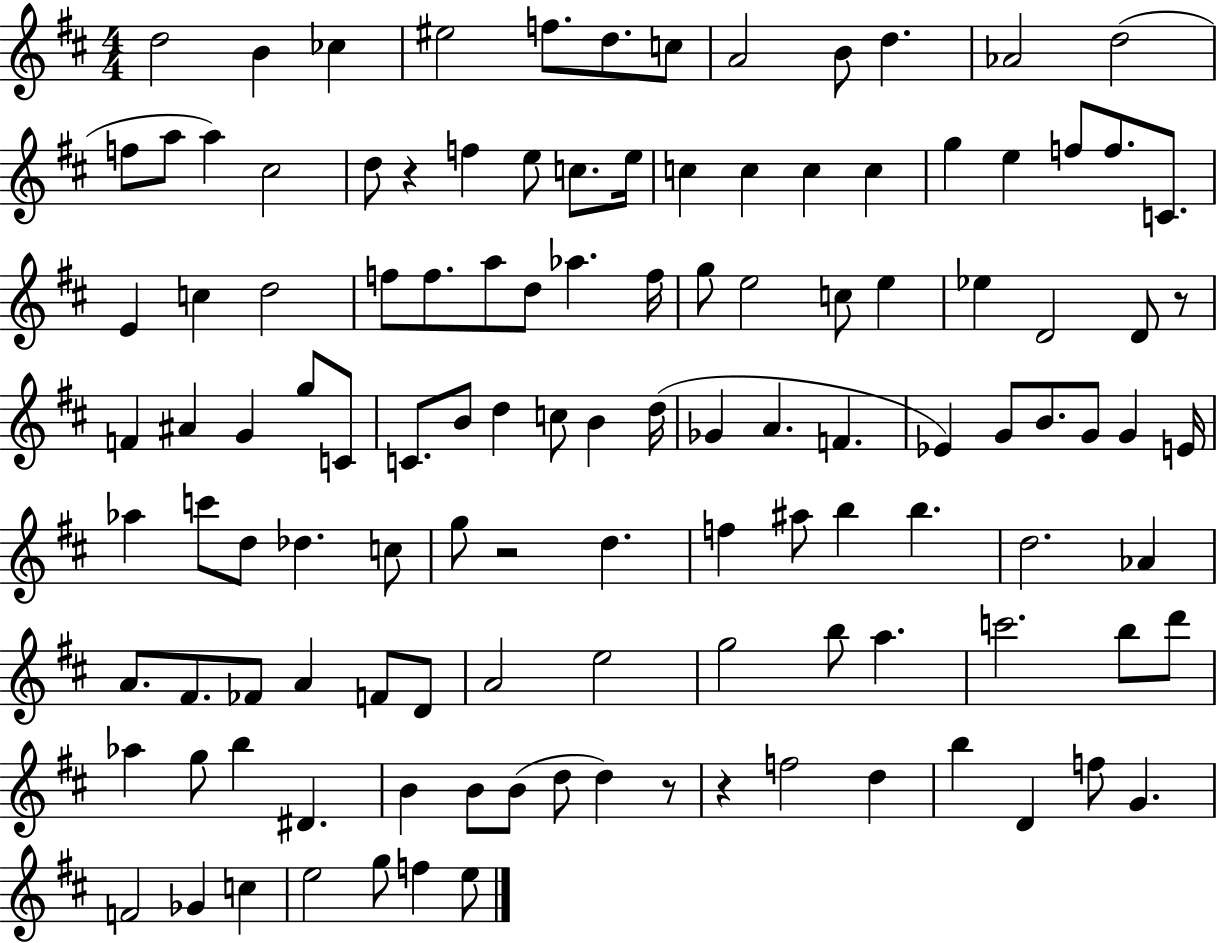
D5/h B4/q Cb5/q E#5/h F5/e. D5/e. C5/e A4/h B4/e D5/q. Ab4/h D5/h F5/e A5/e A5/q C#5/h D5/e R/q F5/q E5/e C5/e. E5/s C5/q C5/q C5/q C5/q G5/q E5/q F5/e F5/e. C4/e. E4/q C5/q D5/h F5/e F5/e. A5/e D5/e Ab5/q. F5/s G5/e E5/h C5/e E5/q Eb5/q D4/h D4/e R/e F4/q A#4/q G4/q G5/e C4/e C4/e. B4/e D5/q C5/e B4/q D5/s Gb4/q A4/q. F4/q. Eb4/q G4/e B4/e. G4/e G4/q E4/s Ab5/q C6/e D5/e Db5/q. C5/e G5/e R/h D5/q. F5/q A#5/e B5/q B5/q. D5/h. Ab4/q A4/e. F#4/e. Fb4/e A4/q F4/e D4/e A4/h E5/h G5/h B5/e A5/q. C6/h. B5/e D6/e Ab5/q G5/e B5/q D#4/q. B4/q B4/e B4/e D5/e D5/q R/e R/q F5/h D5/q B5/q D4/q F5/e G4/q. F4/h Gb4/q C5/q E5/h G5/e F5/q E5/e